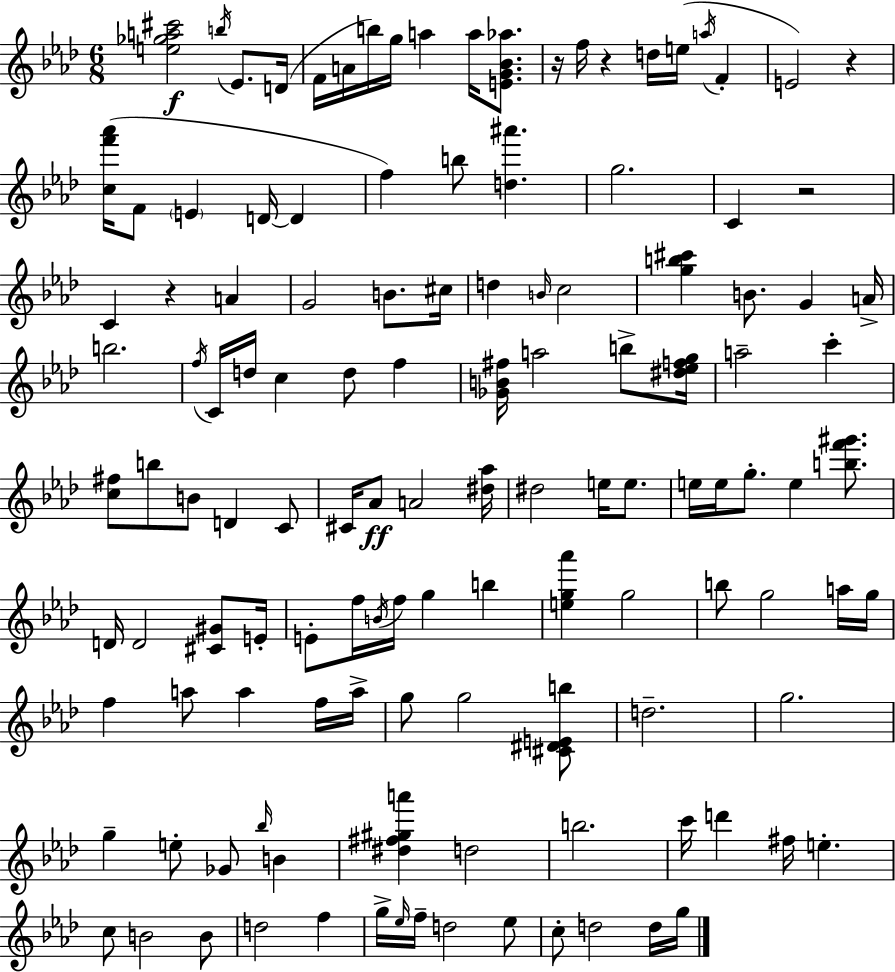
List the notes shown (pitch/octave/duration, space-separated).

[E5,Gb5,A5,C#6]/h {B5/s} Eb4/e. D4/s F4/s A4/s B5/s G5/s A5/q A5/s [E4,G4,Bb4,Ab5]/e. R/s F5/s R/q D5/s E5/s {A5/s} F4/q E4/h R/q [C5,F6,Ab6]/s F4/e E4/q D4/s D4/q F5/q B5/e [D5,A#6]/q. G5/h. C4/q R/h C4/q R/q A4/q G4/h B4/e. C#5/s D5/q {B4/s} C5/h [G5,B5,C#6]/q B4/e. G4/q A4/s B5/h. {F5/s} C4/s D5/s C5/q D5/e F5/q [Gb4,B4,F#5]/s A5/h B5/e [D#5,Eb5,F5,G5]/s A5/h C6/q [C5,F#5]/e B5/e B4/e D4/q C4/e C#4/s Ab4/e A4/h [D#5,Ab5]/s D#5/h E5/s E5/e. E5/s E5/s G5/e. E5/q [B5,F6,G#6]/e. D4/s D4/h [C#4,G#4]/e E4/s E4/e F5/s {B4/s} F5/s G5/q B5/q [E5,G5,Ab6]/q G5/h B5/e G5/h A5/s G5/s F5/q A5/e A5/q F5/s A5/s G5/e G5/h [C#4,D#4,E4,B5]/e D5/h. G5/h. G5/q E5/e Gb4/e {Bb5/s} B4/q [D#5,F#5,G#5,A6]/q D5/h B5/h. C6/s D6/q F#5/s E5/q. C5/e B4/h B4/e D5/h F5/q G5/s {Eb5/s} F5/s D5/h Eb5/e C5/e D5/h D5/s G5/s